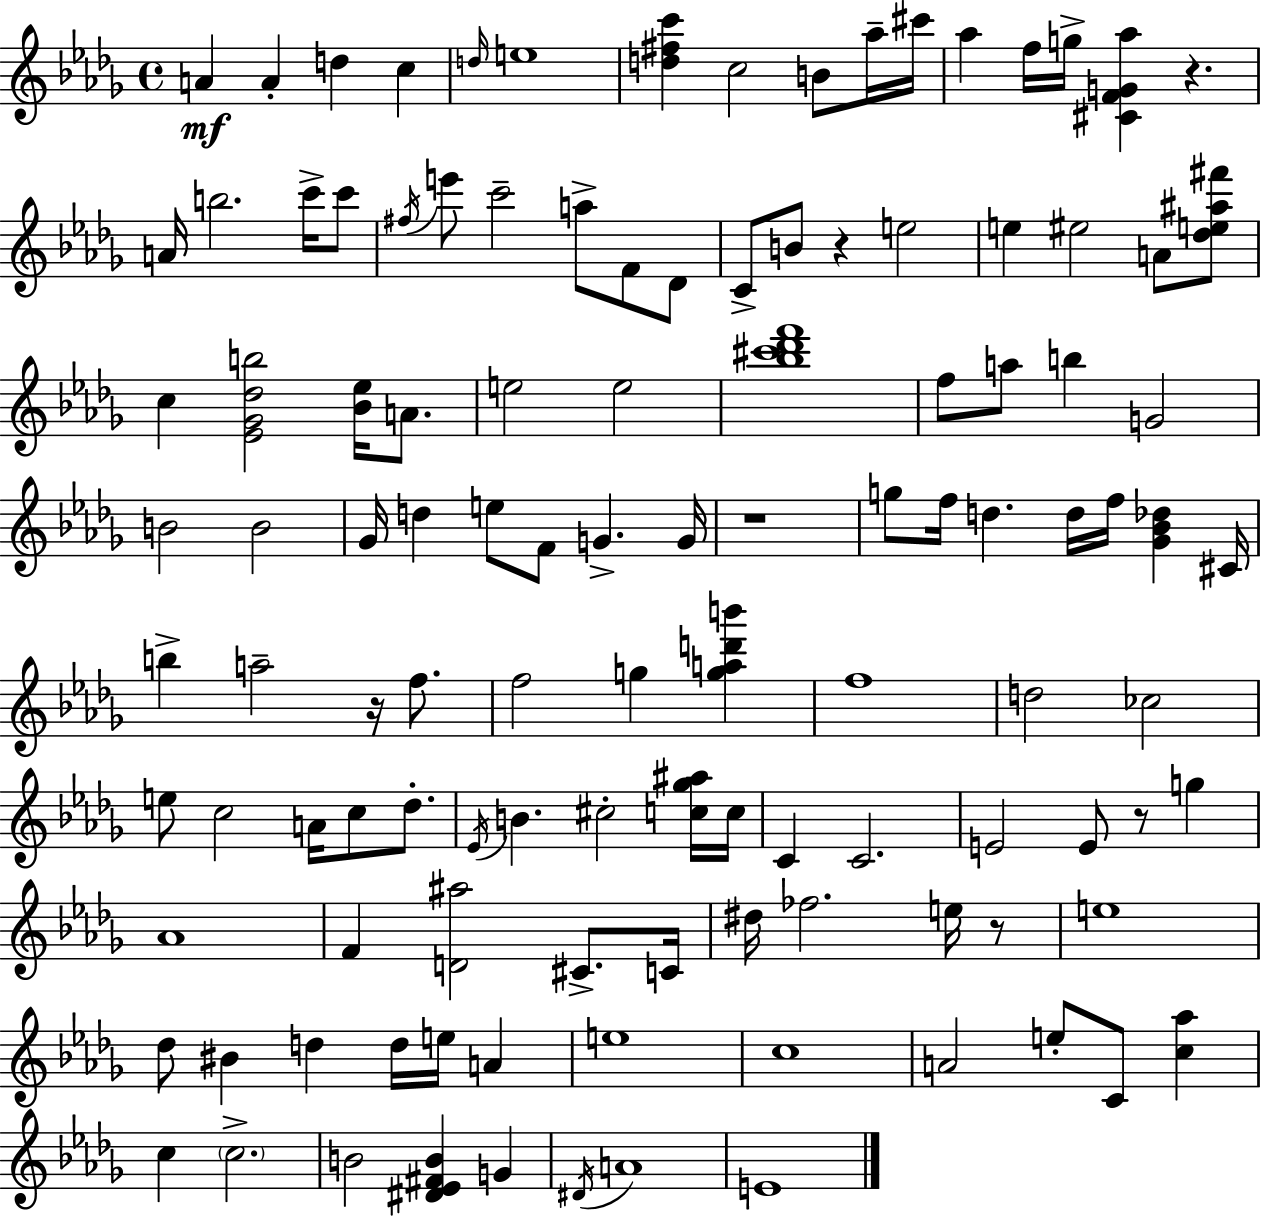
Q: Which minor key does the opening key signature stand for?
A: Bb minor